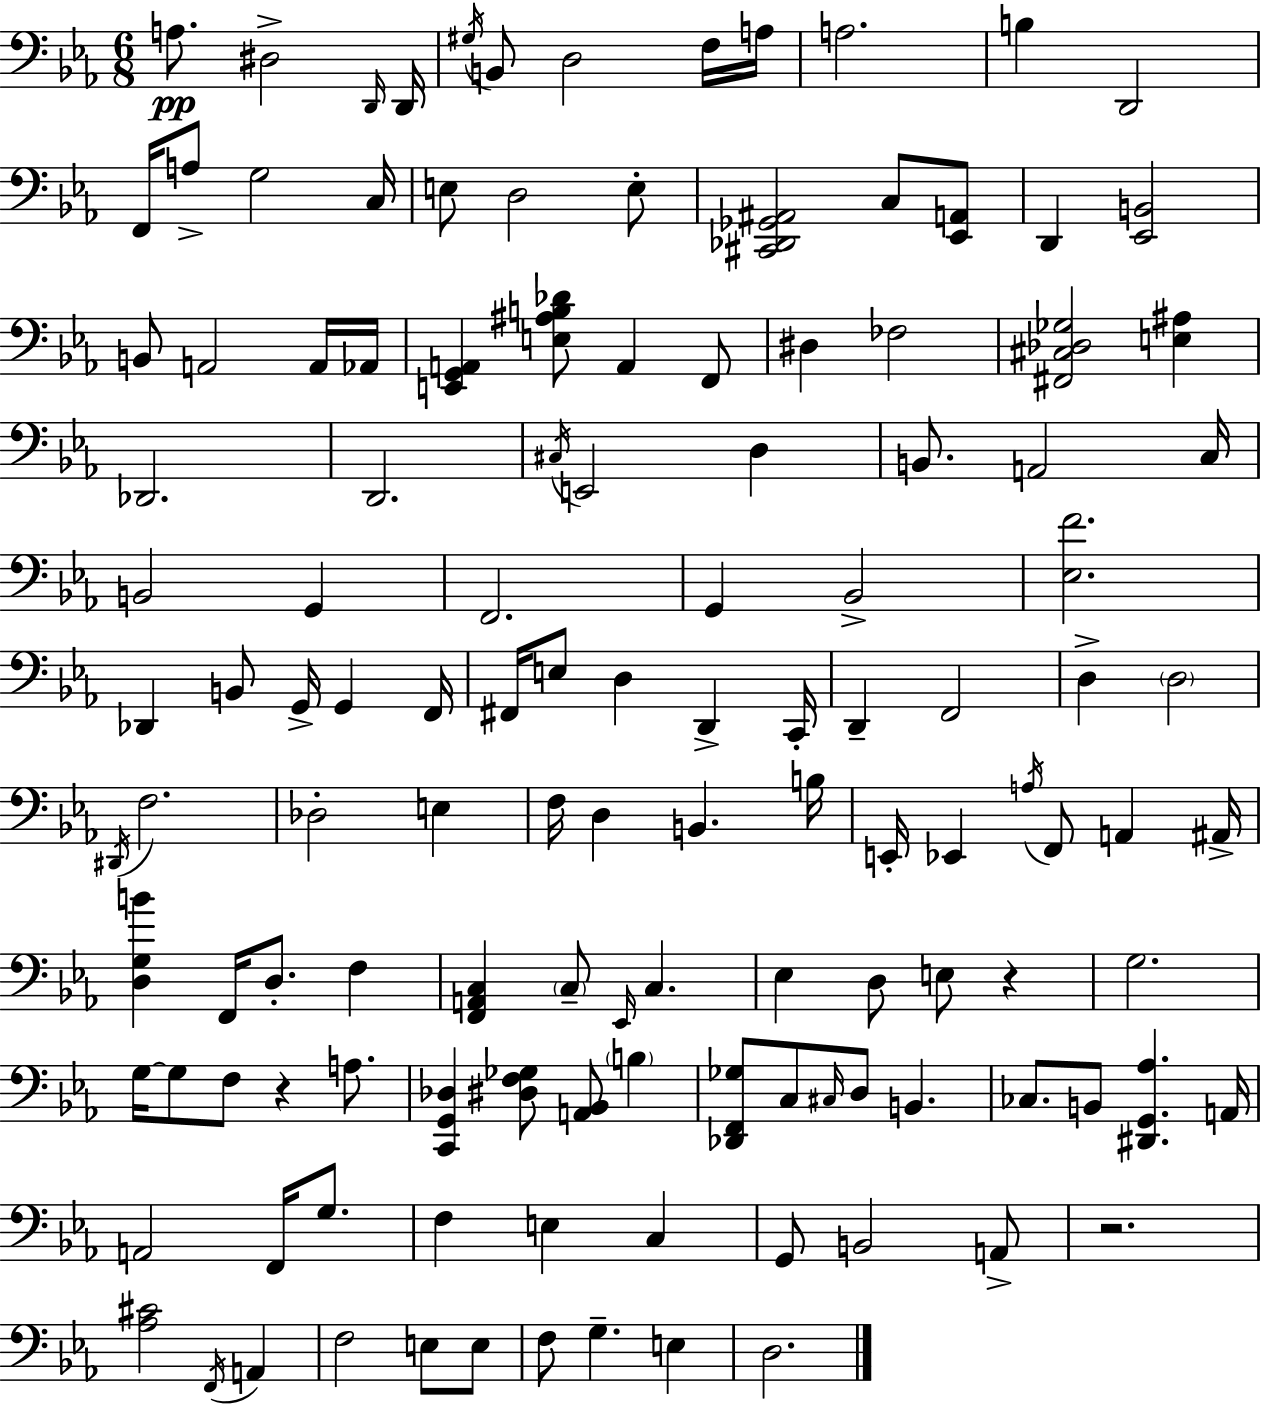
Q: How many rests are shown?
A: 3